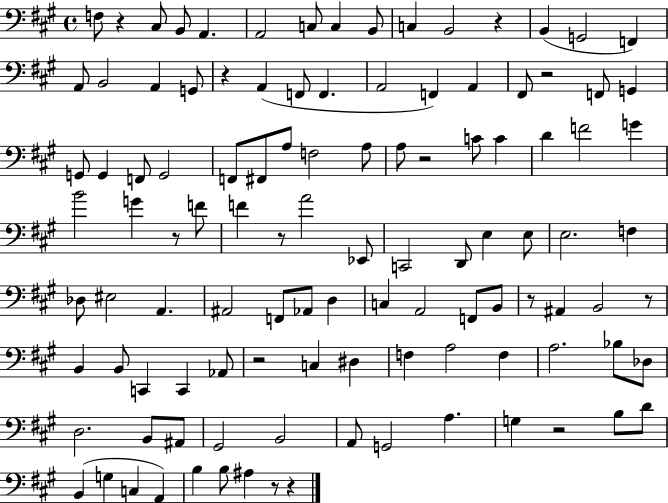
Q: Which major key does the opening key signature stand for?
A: A major